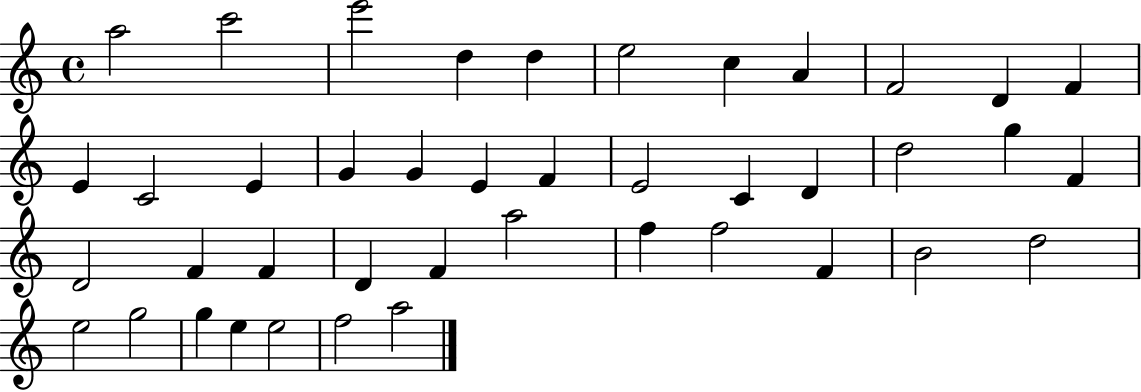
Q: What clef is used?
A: treble